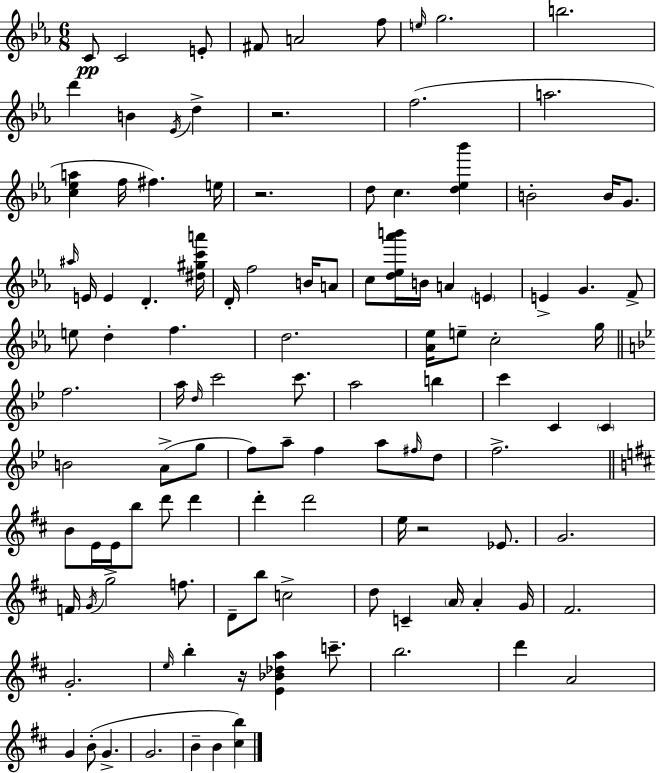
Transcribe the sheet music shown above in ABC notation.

X:1
T:
M:6/8
L:1/8
K:Cm
!pp!C C4 .=E | ^F =A4 =f | {=e/2} g6 | =b6 |
d'2 =B2 {/E/2} !accent!d2 | z6 | (f6 | =a6 |
[ce=a]2 f/2 ^f3) =e/2 | z6 | d c3 [deb']2 | .=B4 =B/2 G3/2 |
{^a/2} =E/2 =E2 .D3 [^d^gc'=a']/2 | .D/2 f4 =B/2 =A | c [dea'=b']/2 =B/2 =A2 =E2 | !accent!=E2 G3 !accent!F |
=e .d2 f3 | d6 | [Ae]/2 !tenuto!=e .c4 g/2 ||
K:Bb
f6 | a/2 {d/2} c'4 c'3/2 | a4 =b2 | c'2 C2 C2 |
=B4 (!accent!A g | f) !tenuto!a f2 a {^f/2} d | !accent!f6 ||
K:Bm
B E/2 E/2 b d' d'2 | .d'2 d'4 | e/2 z4 _E3/2 | G6 |
=F/2 {/G/2} !accent!g4 =f3/2 | !tenuto!D b !accent!=c4 | d !tenuto!=C2 A/2 .A2 G/2 | F6 |
.G6 | {e/2} .b2 z/2 [E_B_da]2 !tenuto!=c'3/2 | b6 | d'2 A4 |
G2 (.B !accent!G3 | G6 | !tenuto!B2 B2 [cb]2) |]